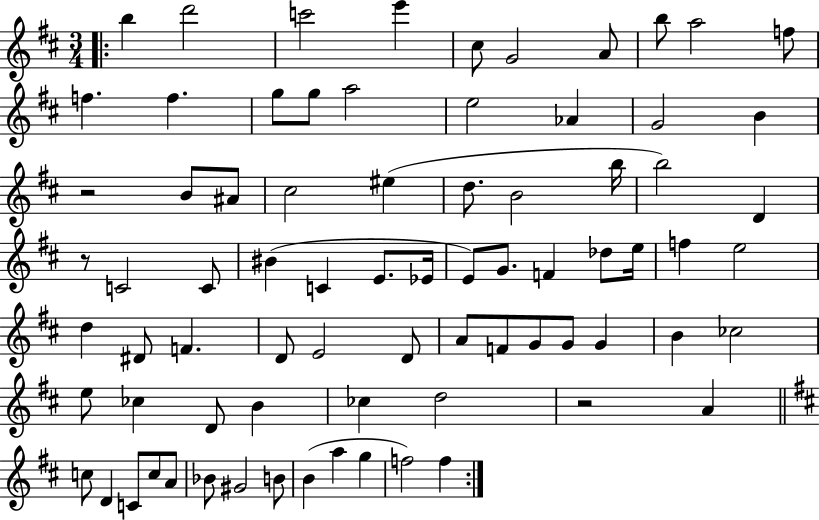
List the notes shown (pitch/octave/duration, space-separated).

B5/q D6/h C6/h E6/q C#5/e G4/h A4/e B5/e A5/h F5/e F5/q. F5/q. G5/e G5/e A5/h E5/h Ab4/q G4/h B4/q R/h B4/e A#4/e C#5/h E#5/q D5/e. B4/h B5/s B5/h D4/q R/e C4/h C4/e B#4/q C4/q E4/e. Eb4/s E4/e G4/e. F4/q Db5/e E5/s F5/q E5/h D5/q D#4/e F4/q. D4/e E4/h D4/e A4/e F4/e G4/e G4/e G4/q B4/q Cb5/h E5/e Cb5/q D4/e B4/q Cb5/q D5/h R/h A4/q C5/e D4/q C4/e C5/e A4/e Bb4/e G#4/h B4/e B4/q A5/q G5/q F5/h F5/q